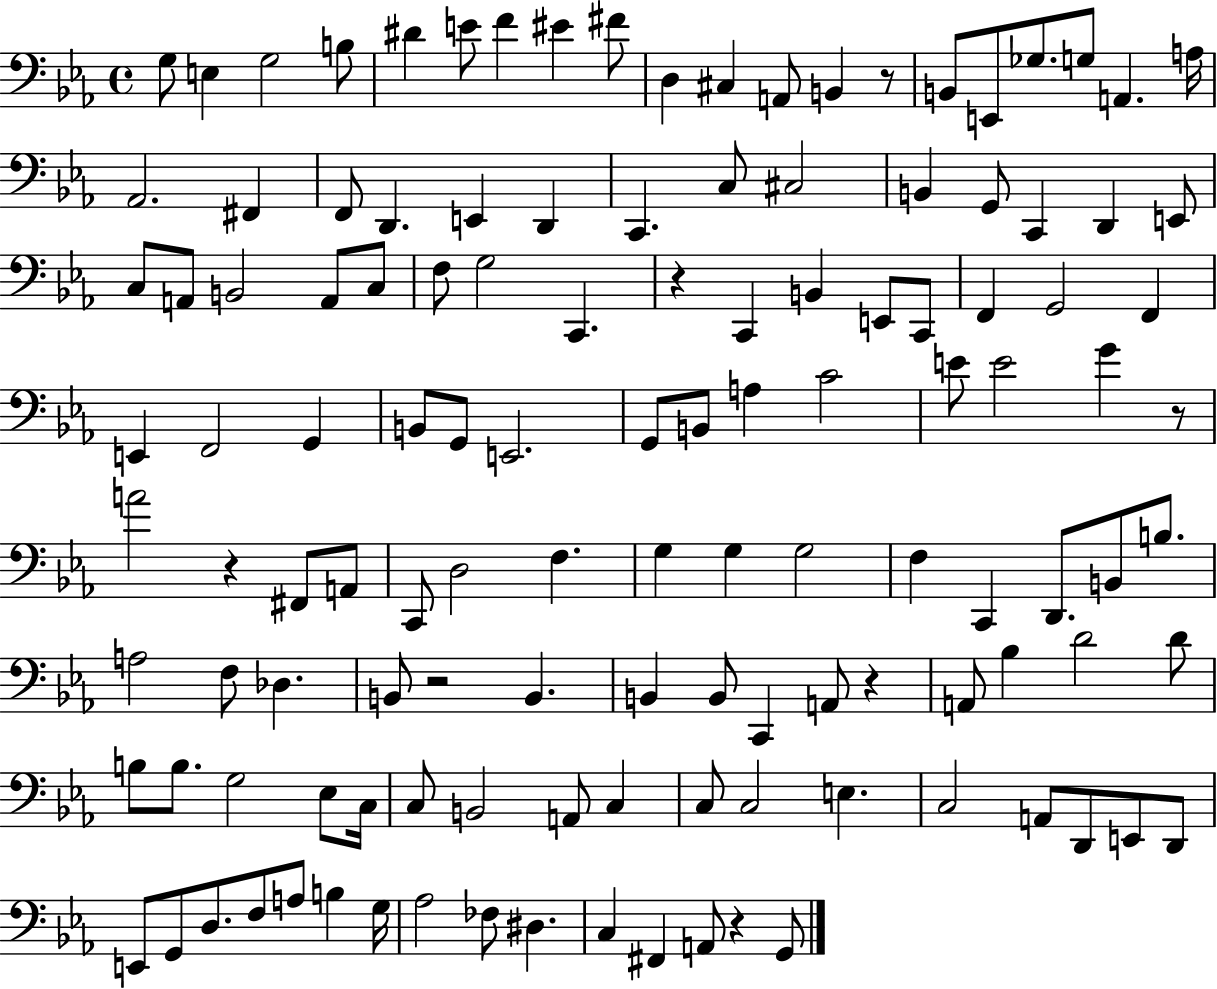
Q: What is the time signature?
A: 4/4